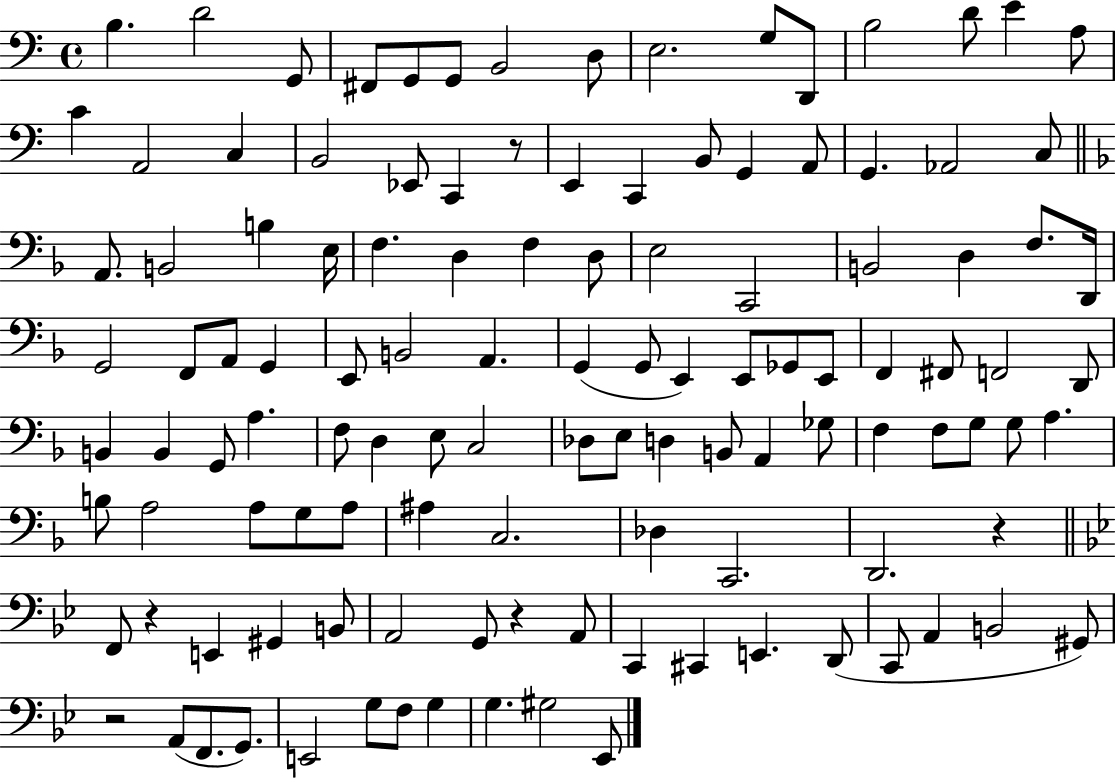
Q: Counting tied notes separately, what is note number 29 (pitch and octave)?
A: C3